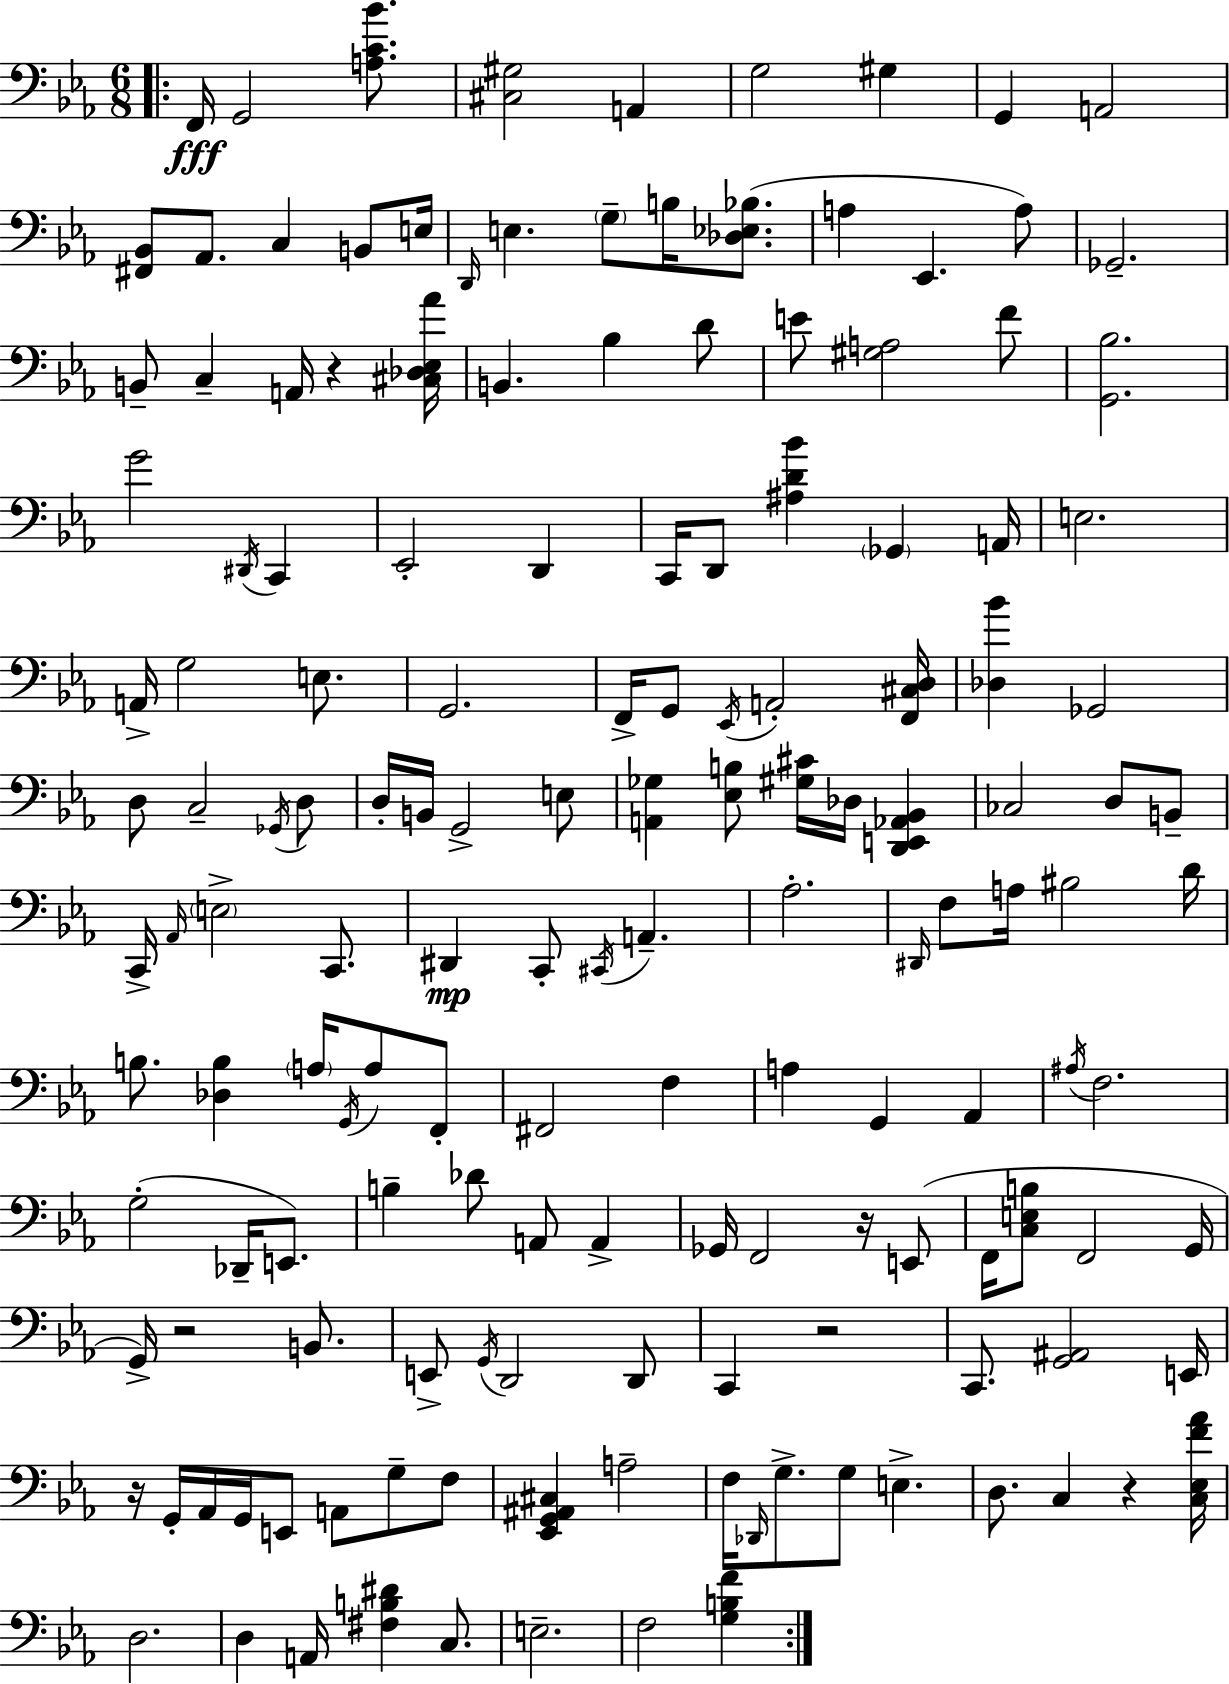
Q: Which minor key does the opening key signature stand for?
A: C minor